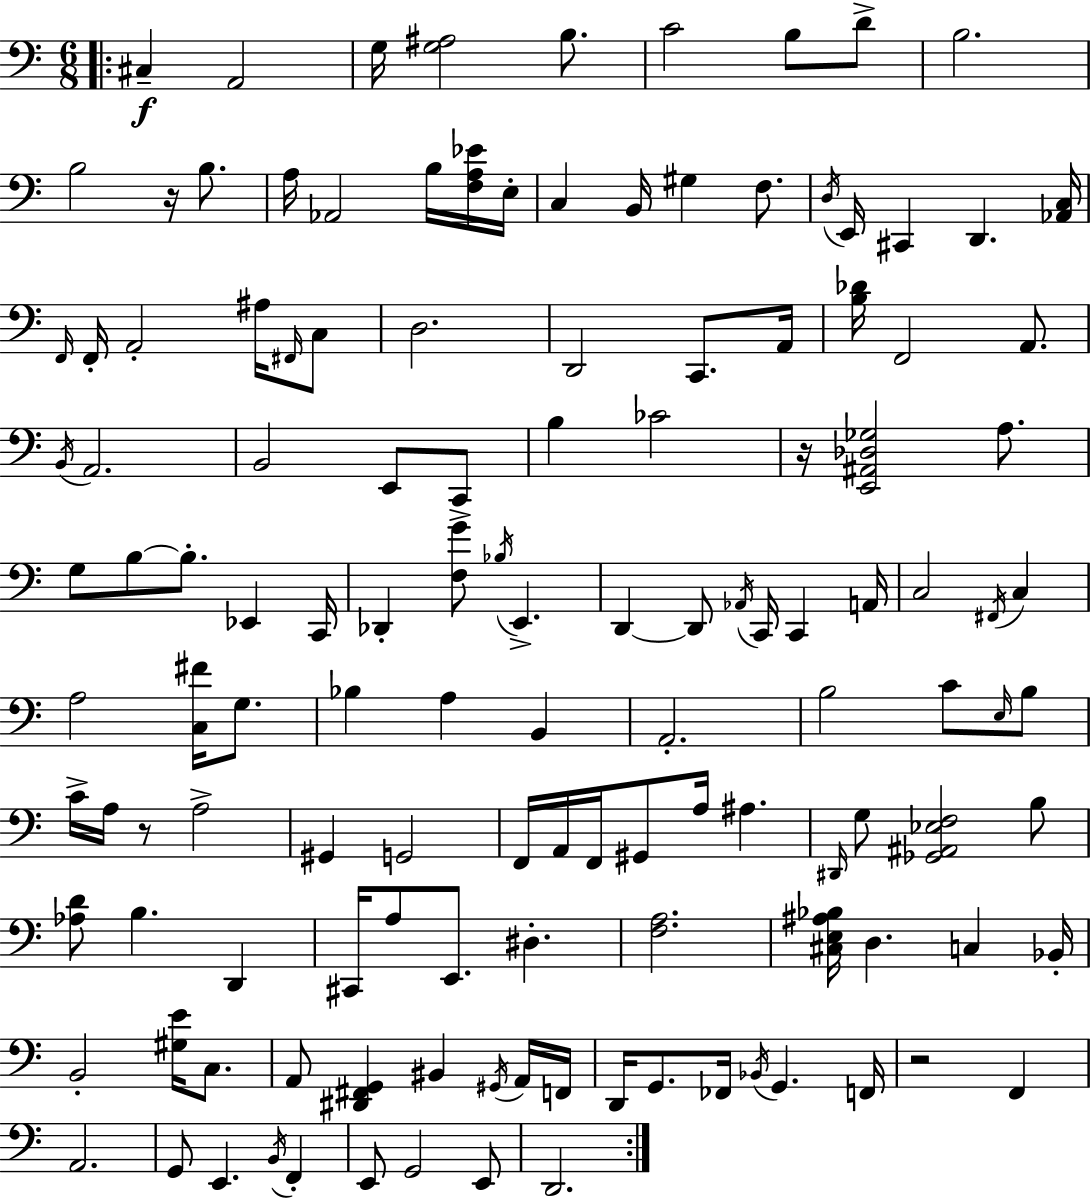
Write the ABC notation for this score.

X:1
T:
M:6/8
L:1/8
K:Am clef=bass
|: !f!!tenuto!^C,2 A,,4 | G,/2 [G,^A,]4 B,3/2 | C4 B, !accent!D | B,6 |
B,4 z/2 B,3/2 | A,/2 _A,,4 B,/2 [F,=A,_E]/2 .=E,/2 | C,2 B,,/2 ^G,2 F,3/2 | {/D,/2} E,,/2 ^C,,2 D,,3 [_A,,=C,]/2 |
{F,,/2} .F,,/2 .A,,4 ^A,/2 {^F,,/2} C, | D,6 | D,,4 C,,3/2 A,,/2 | [B,_D]/2 F,,4 A,,3/2 |
{/B,,/2} A,,6 | B,,4 E,, !accent!C,, | B,2 _C4 | z/2 [E,,^A,,_D,_G,]4 =A,3/2 |
G, B,- .B,3/2 _E,,2 C,,/2 | ._D,,2 [F,G] {/_B,/2} !accent!E,,3 | D,,2- D,, {/_A,,/2} C,,/2 C,,2 =A,,/2 | C,4 {/^F,,/2} C,2 |
A,4 [C,^F]/2 G,3/2 | _B,2 A,2 =B,,2 | .A,,6 | B,4 C {E,/2} B, |
!accent!C/2 A,/2 z !accent!A,4 | ^G,,2 =G,,4 | F,,/2 A,,/2 F,,/2 ^G,, A,/2 ^A,3 | {^D,,/2} G, [_G,,^A,,_E,F,]4 B, |
[_A,D] B,3 D,,2 | ^C,,/2 A, E,,3/2 .^D,3 | [F,A,]6 | [^C,E,^A,_B,]/2 D,3 =C,2 ._B,,/2 |
.B,,4 [^G,E]/2 C,3/2 | A,, [^D,,^F,,G,,]2 ^B,,2 {/^G,,/2} A,,/2 =F,,/2 | D,,/2 G,,3/2 _F,,/2 {/_B,,/2} G,,3 =F,,/2 | z4 F,,2 |
A,,6 | G,, E,,3 {/B,,/2} .F,,2 | E,, G,,4 E,, | D,,6 :|